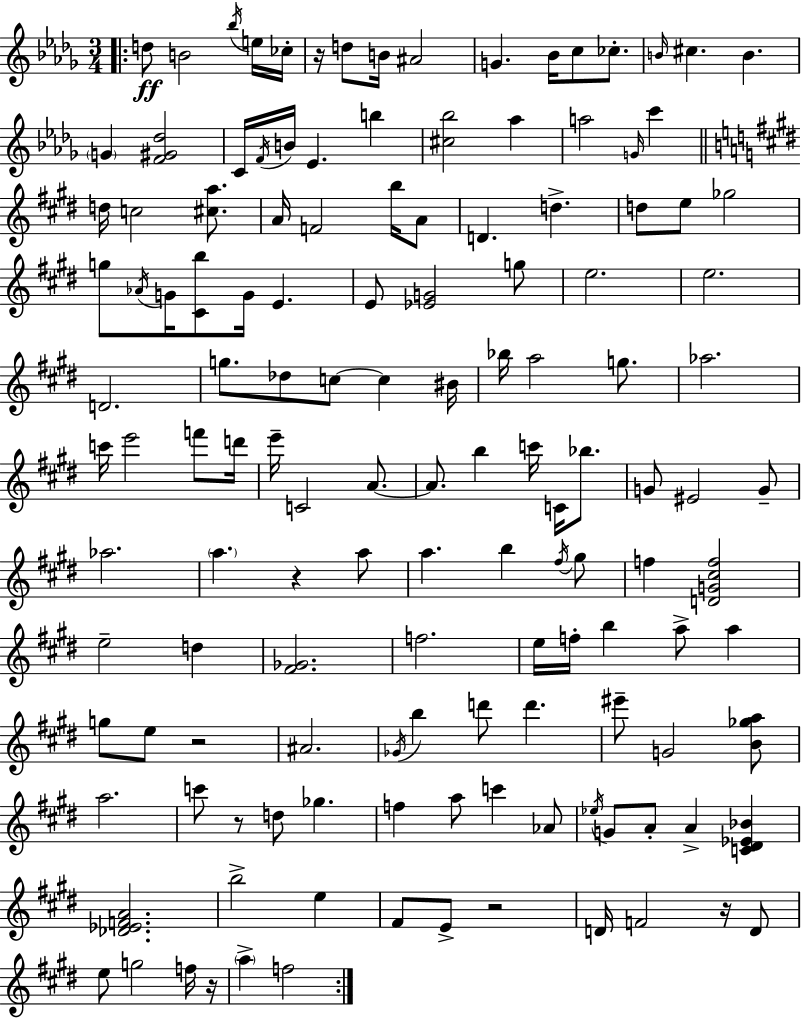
X:1
T:
M:3/4
L:1/8
K:Bbm
|: !ff!=d =B4 {/_b/2} =e/2 ._c/2 | z/2 =d =B/2 ^A4 | =G3 B/2 c ._c3/2 | {=B/2} ^c3 =B3 |
=G2 [F^Gd]4 | C/2 {/F/2} =B/2 E3 =b2 | [^cb]4 a2 | =a4 {=G/2} c'2 ||
K:E
=d/2 =c4 [^ca]3/2 | A/2 =F4 b/2 A | =D3 !accent!=d3 | =d e _g4 |
=g {/_A/2} =G/2 [Cb] =G/2 E3 | E [_E=G]4 =g | e6 | e6 |
=D6 | =g3/2 _d =c- =c2 ^B/2 | _b/2 a4 =g3/2 | _a6 |
=c'/2 e'4 =f' =d'/2 | !tenuto!e'/2 =C4 A3/2- | A3/2 b2 =c'/2 =C/2 _b3/2 | =G ^E4 !tenuto!=G |
_a6 | a3 z2 a | a3 b2 {/f/2} g | =f2 [=D=Gc=f]4 |
!tenuto!e4 =d2 | [F_G]6 | =f6 | e/2 .=f/2 b2 !accent!a a2 |
=g e z4 | ^A6 | {/_G/2} b2 =d' =d'3 | !tenuto!^e' =G4 [B_ga] |
a6 | =c' z =d _g3 | =f2 a =c'2 _A | {/_e/2} =G .A !accent!A2 [=CD_E_B]2 |
[_D_E=FA]6 | !accent!b4 e2 | F !accent!E z4 | =D/2 =F4 z/2 =D |
e =g4 =f/2 z/2 | !accent!a2 =f4 :|